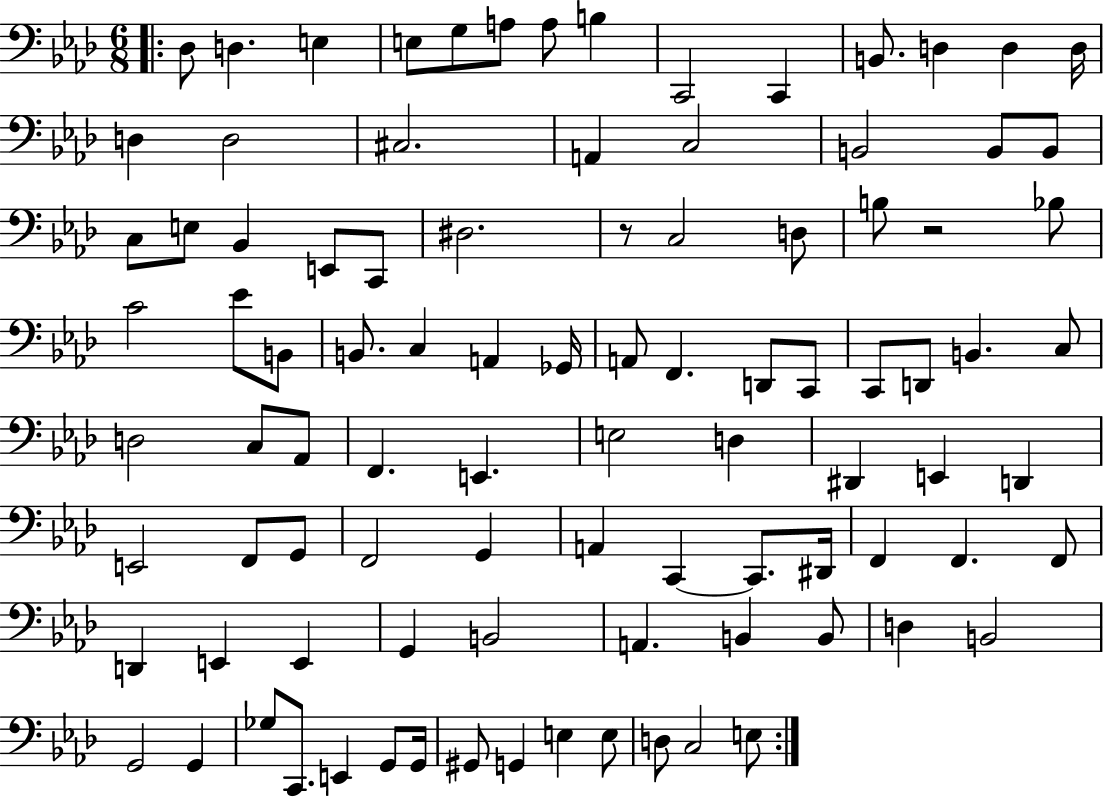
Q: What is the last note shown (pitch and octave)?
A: E3